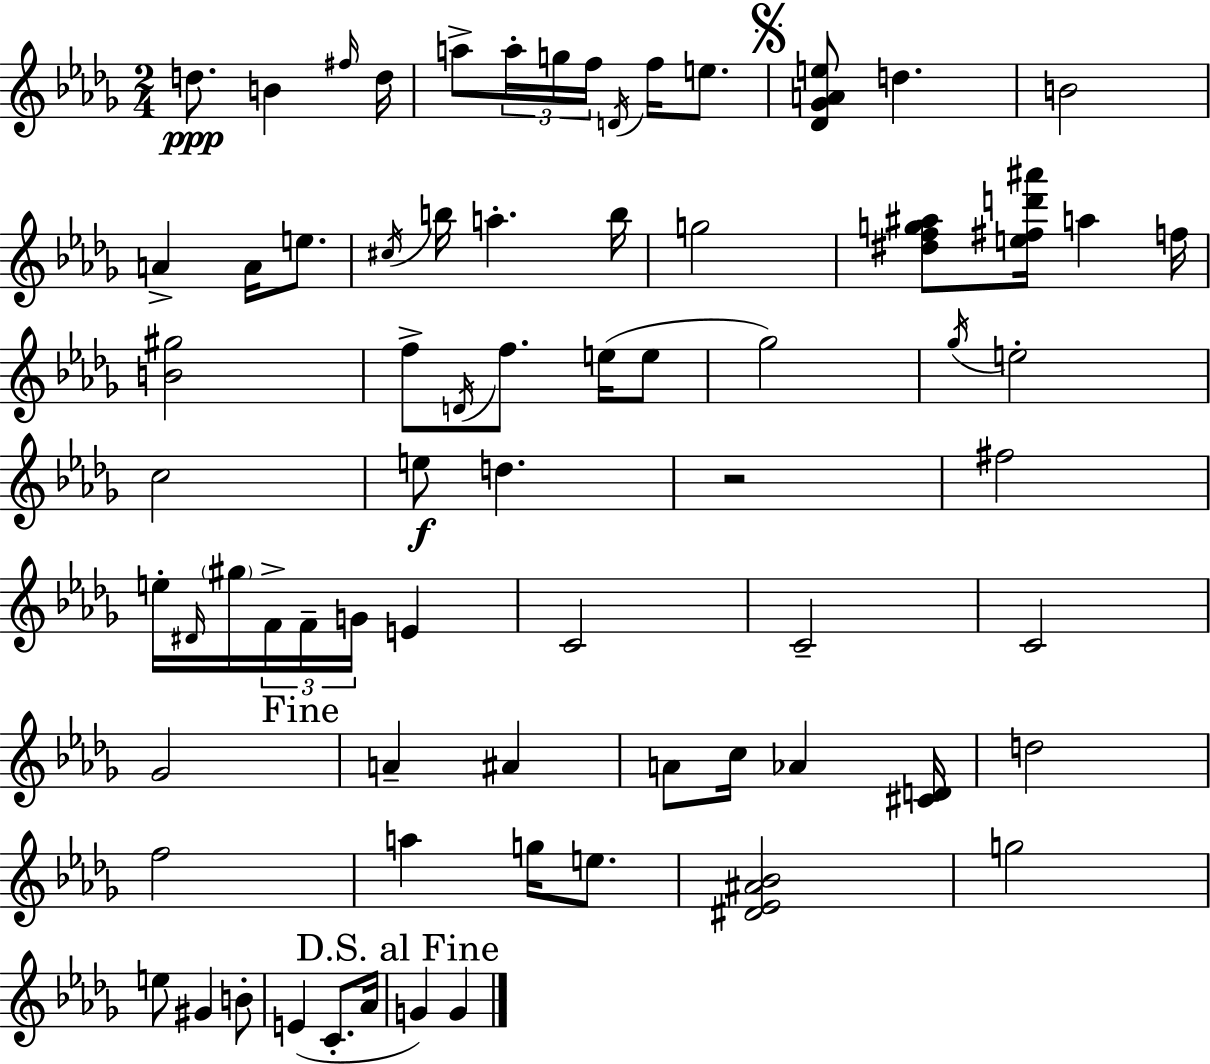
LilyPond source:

{
  \clef treble
  \numericTimeSignature
  \time 2/4
  \key bes \minor
  d''8.\ppp b'4 \grace { fis''16 } d''16 | a''8-> \tuplet 3/2 { a''16-. g''16 f''16 } \acciaccatura { d'16 } f''16 e''8. | \mark \markup { \musicglyph "scripts.segno" } <des' ges' a' e''>8 d''4. | b'2 | \break a'4-> a'16 e''8. | \acciaccatura { cis''16 } b''16 a''4.-. b''16 | g''2 | <dis'' f'' g'' ais''>8 <e'' fis'' d''' ais'''>16 a''4 f''16 | \break <b' gis''>2 | f''8-> \acciaccatura { d'16 } f''8. e''16( e''8 | ges''2) | \acciaccatura { ges''16 } e''2-. | \break c''2 | e''8\f d''4. | r2 | fis''2 | \break e''16-. \grace { dis'16 } \parenthesize gis''16 \tuplet 3/2 { f'16-> f'16-- g'16 } e'4 | c'2 | c'2-- | c'2 | \break ges'2 | \once \override Score.RehearsalMark.break-visibility = #begin-of-line-invisible \once \override Score.RehearsalMark.self-alignment-X = #RIGHT \mark "Fine" a'4-- ais'4 | a'8 c''16 aes'4 <cis' d'>16 | d''2 | \break f''2 | a''4 g''16 e''8. | <dis' ees' ais' bes'>2 | g''2 | \break e''8 gis'4 b'8-. | e'4( c'8.-. aes'16 | g'4) g'4 | \once \override Score.RehearsalMark.break-visibility = #begin-of-line-invisible \once \override Score.RehearsalMark.self-alignment-X = #RIGHT \mark "D.S. al Fine" \bar "|."
}